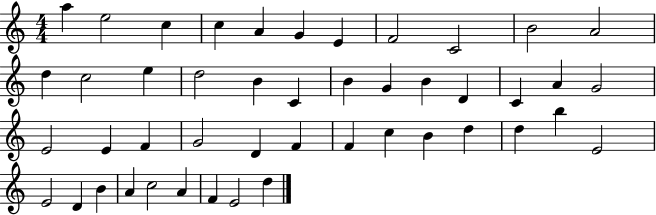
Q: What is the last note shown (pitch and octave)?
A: D5